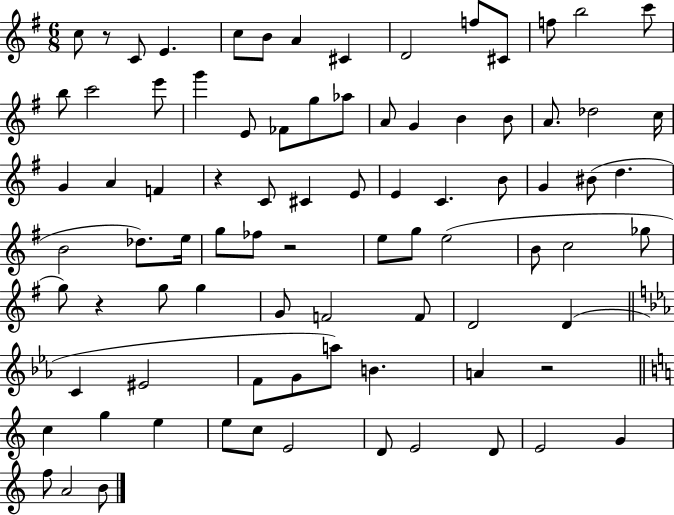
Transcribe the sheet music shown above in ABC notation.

X:1
T:
M:6/8
L:1/8
K:G
c z C E3 | c B A2 ^C2 | D4 =f ^C | =f b4 c' |
b c'4 e' | g'2 E _F g _a | A G2 B2 B | A3/2 _d4 c/2 |
G2 A2 =F2 | z2 C ^C2 E | E2 C3 B | G2 (^B d3 |
B4 _d3/2) e/2 | g _f z4 | e g (e4 | B c4 _g |
g) z2 g g2 | G =F4 =F | D4 (D2 ||
K:Eb
C2 ^E4 | F G =a) =B3 | =A2 z4 ||
K:Am
c2 g2 e2 | e c E4 | D E4 D | E4 G2 |
f A4 B |]